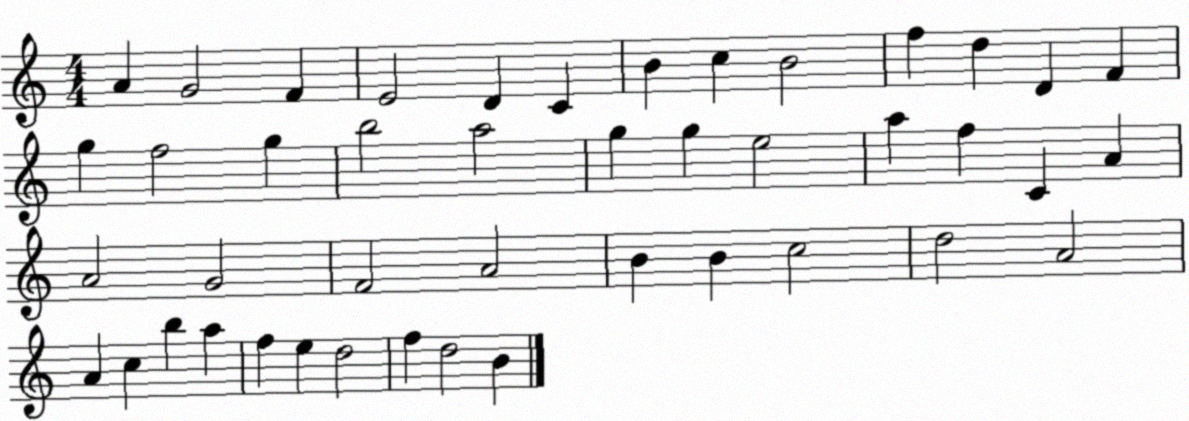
X:1
T:
M:4/4
L:1/8
K:C
A2 G4 F2 | E4 D2 C2 | B2 c2 B4 | f2 d2 D2 F2 |
g2 f4 g2 | b4 a4 | g2 g2 e4 | a2 f2 C2 A2 |
A4 G4 | F4 A4 | B2 B2 c4 | d4 A4 |
A2 c2 b2 a2 | f2 e2 d4 | f2 d4 B2 |]